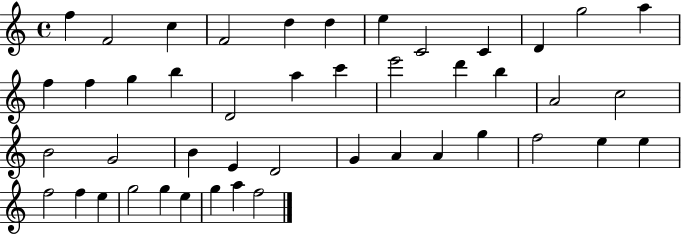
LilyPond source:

{
  \clef treble
  \time 4/4
  \defaultTimeSignature
  \key c \major
  f''4 f'2 c''4 | f'2 d''4 d''4 | e''4 c'2 c'4 | d'4 g''2 a''4 | \break f''4 f''4 g''4 b''4 | d'2 a''4 c'''4 | e'''2 d'''4 b''4 | a'2 c''2 | \break b'2 g'2 | b'4 e'4 d'2 | g'4 a'4 a'4 g''4 | f''2 e''4 e''4 | \break f''2 f''4 e''4 | g''2 g''4 e''4 | g''4 a''4 f''2 | \bar "|."
}